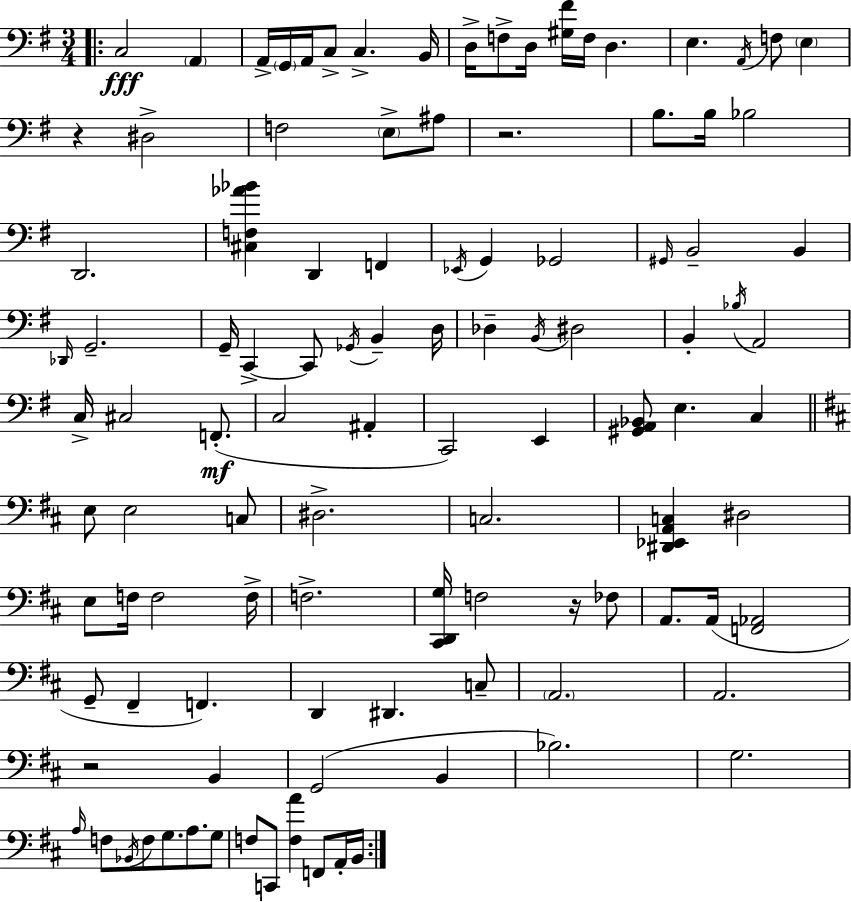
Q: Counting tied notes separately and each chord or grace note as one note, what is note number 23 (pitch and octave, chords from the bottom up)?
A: B3